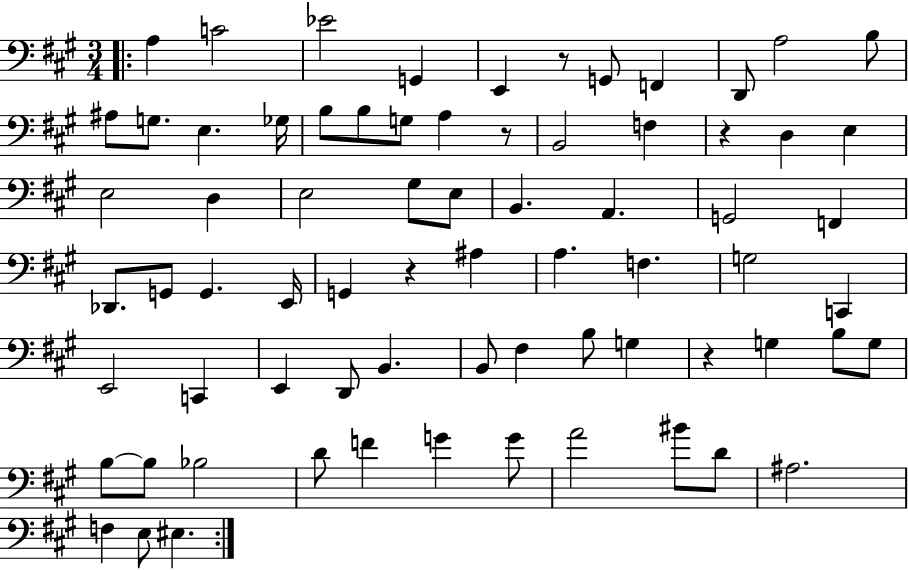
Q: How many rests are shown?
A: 5